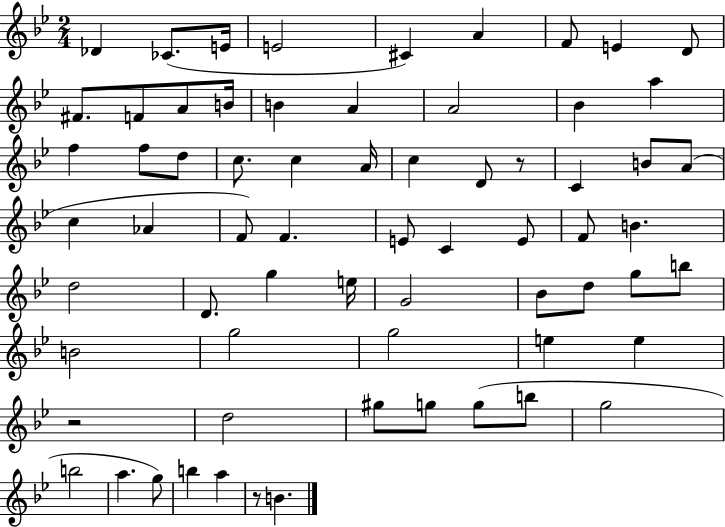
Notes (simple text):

Db4/q Cb4/e. E4/s E4/h C#4/q A4/q F4/e E4/q D4/e F#4/e. F4/e A4/e B4/s B4/q A4/q A4/h Bb4/q A5/q F5/q F5/e D5/e C5/e. C5/q A4/s C5/q D4/e R/e C4/q B4/e A4/e C5/q Ab4/q F4/e F4/q. E4/e C4/q E4/e F4/e B4/q. D5/h D4/e. G5/q E5/s G4/h Bb4/e D5/e G5/e B5/e B4/h G5/h G5/h E5/q E5/q R/h D5/h G#5/e G5/e G5/e B5/e G5/h B5/h A5/q. G5/e B5/q A5/q R/e B4/q.